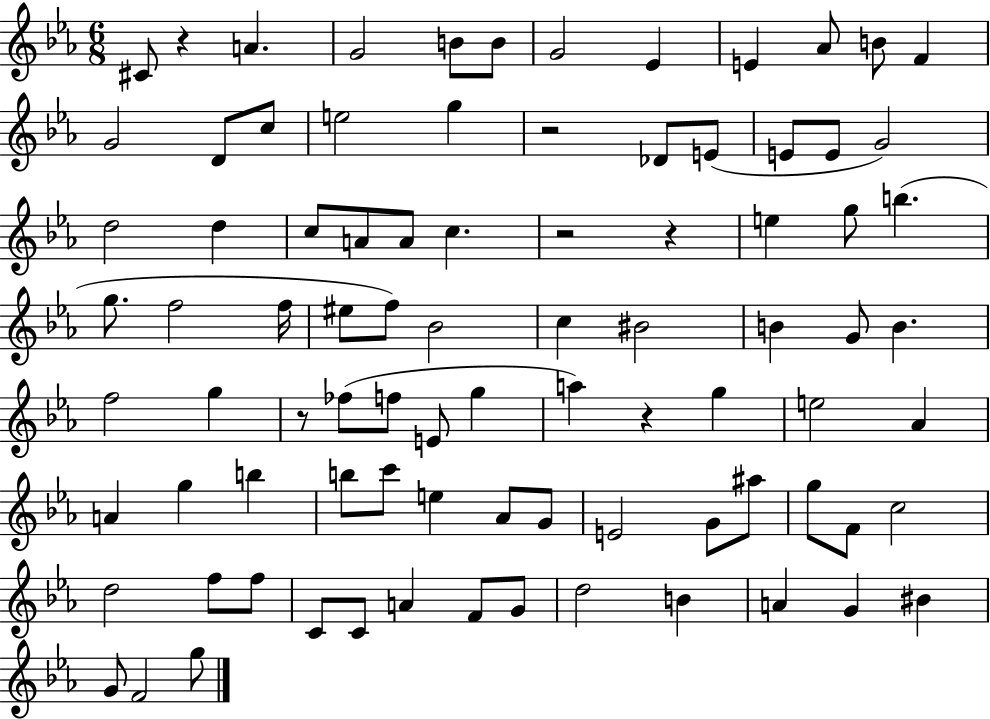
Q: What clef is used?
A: treble